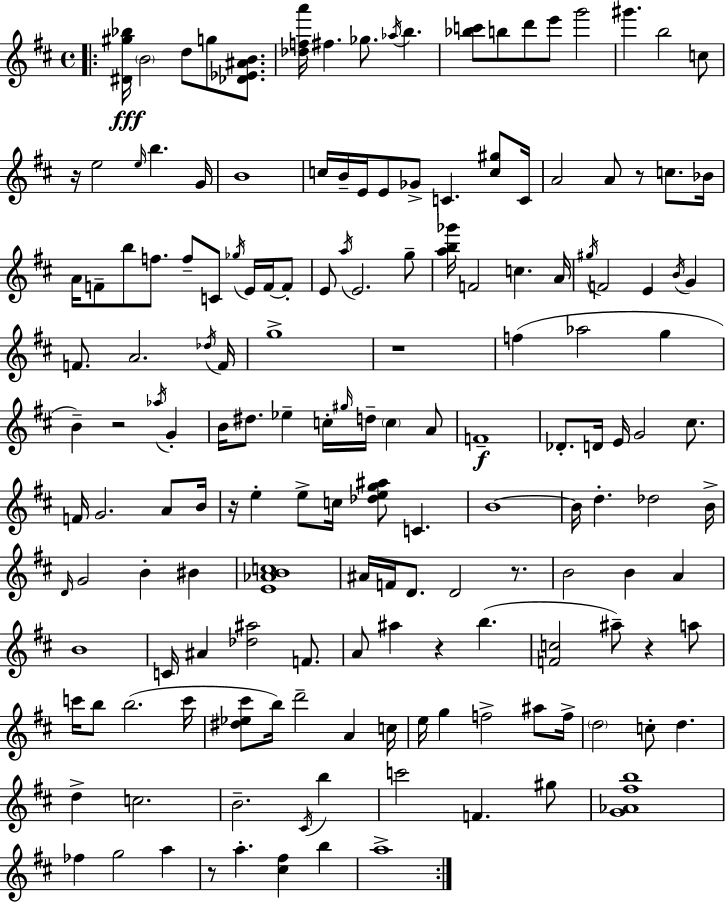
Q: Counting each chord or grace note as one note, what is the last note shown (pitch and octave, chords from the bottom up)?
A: A5